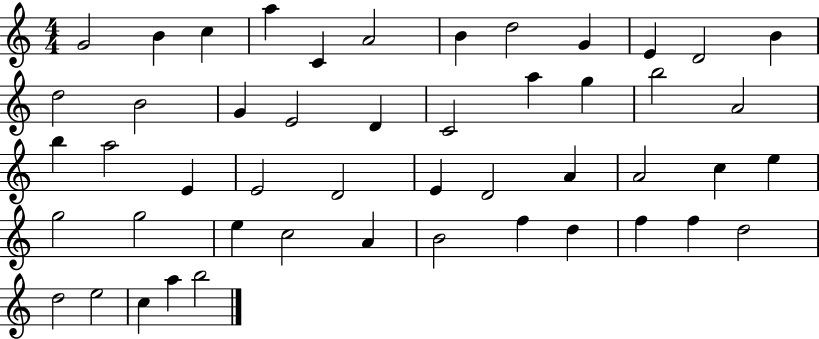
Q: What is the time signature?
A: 4/4